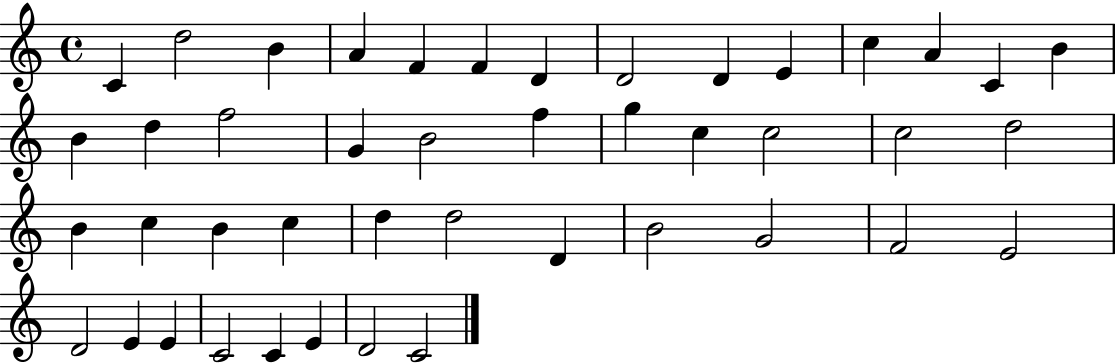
X:1
T:
M:C
L:1/8
K:C
C2 d4 B2 | A2 F2 F2 D2 | D4 D2 E2 | c2 A2 C2 B2 |
B2 d2 f4 | G2 B4 f2 | g2 c2 c4 | c4 d4 |
B2 c2 B2 c2 | d2 d4 D2 | B4 G4 | F4 E4 |
D4 E2 E2 | C4 C2 E2 | D4 C4 |]